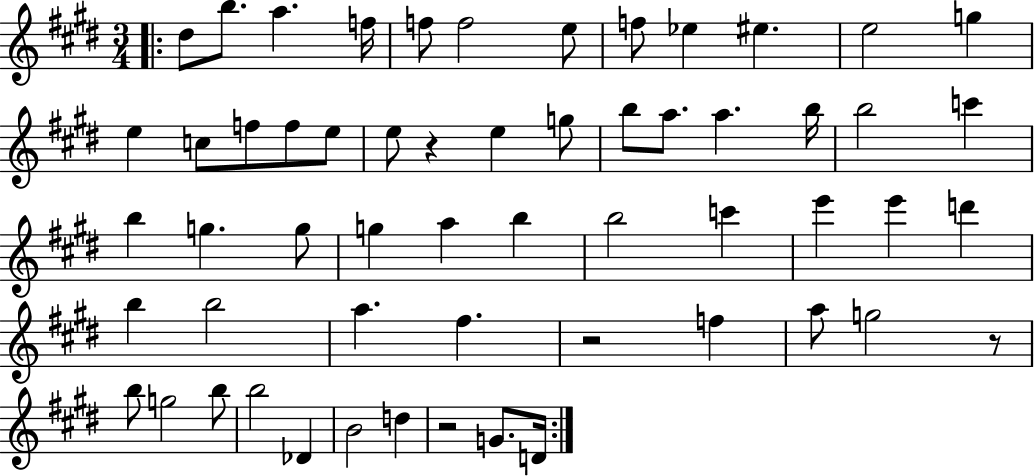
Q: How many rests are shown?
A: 4